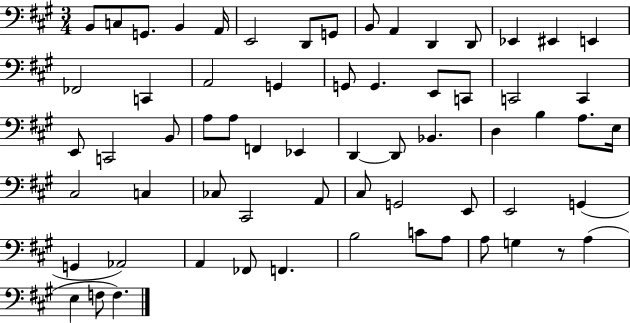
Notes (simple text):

B2/e C3/e G2/e. B2/q A2/s E2/h D2/e G2/e B2/e A2/q D2/q D2/e Eb2/q E#2/q E2/q Fb2/h C2/q A2/h G2/q G2/e G2/q. E2/e C2/e C2/h C2/q E2/e C2/h B2/e A3/e A3/e F2/q Eb2/q D2/q D2/e Bb2/q. D3/q B3/q A3/e. E3/s C#3/h C3/q Cb3/e C#2/h A2/e C#3/e G2/h E2/e E2/h G2/q G2/q Ab2/h A2/q Fb2/e F2/q. B3/h C4/e A3/e A3/e G3/q R/e A3/q E3/q F3/e F3/q.